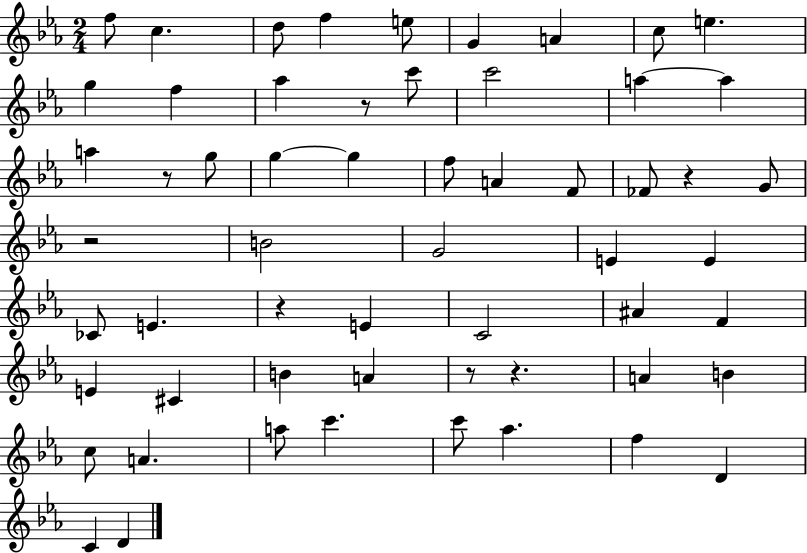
{
  \clef treble
  \numericTimeSignature
  \time 2/4
  \key ees \major
  f''8 c''4. | d''8 f''4 e''8 | g'4 a'4 | c''8 e''4. | \break g''4 f''4 | aes''4 r8 c'''8 | c'''2 | a''4~ a''4 | \break a''4 r8 g''8 | g''4~ g''4 | f''8 a'4 f'8 | fes'8 r4 g'8 | \break r2 | b'2 | g'2 | e'4 e'4 | \break ces'8 e'4. | r4 e'4 | c'2 | ais'4 f'4 | \break e'4 cis'4 | b'4 a'4 | r8 r4. | a'4 b'4 | \break c''8 a'4. | a''8 c'''4. | c'''8 aes''4. | f''4 d'4 | \break c'4 d'4 | \bar "|."
}